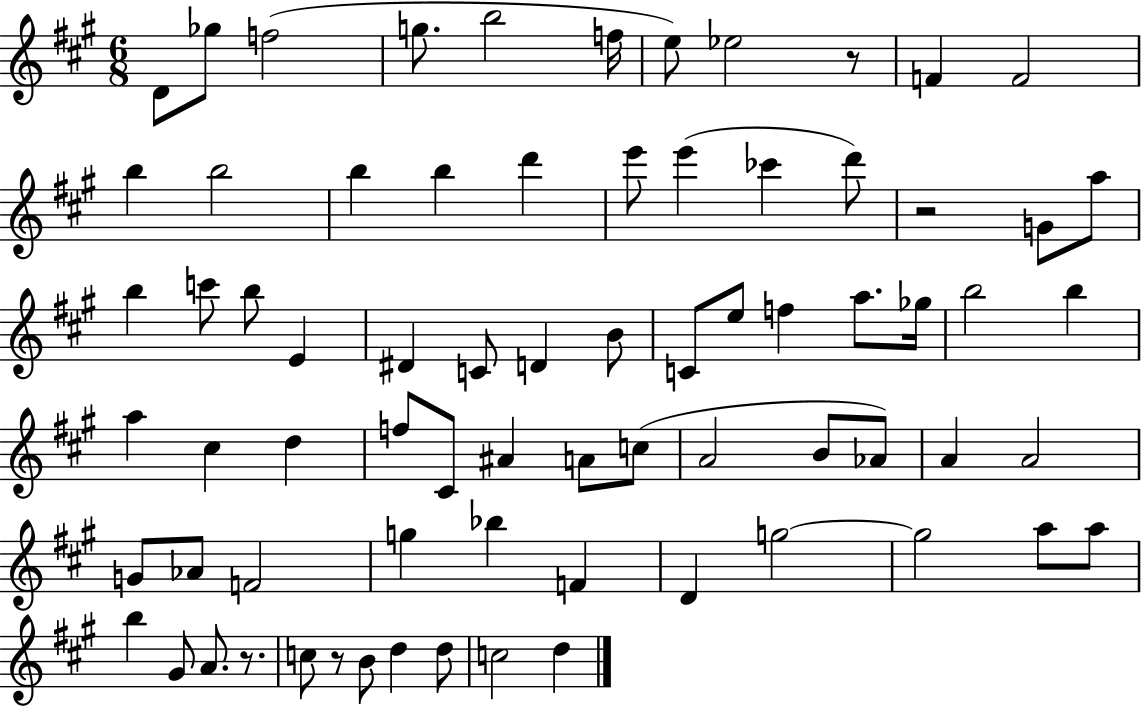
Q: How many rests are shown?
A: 4